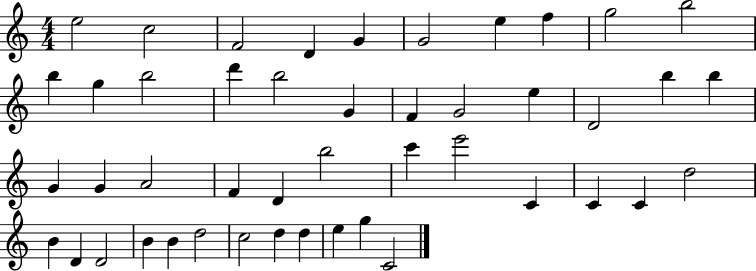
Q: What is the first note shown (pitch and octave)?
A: E5